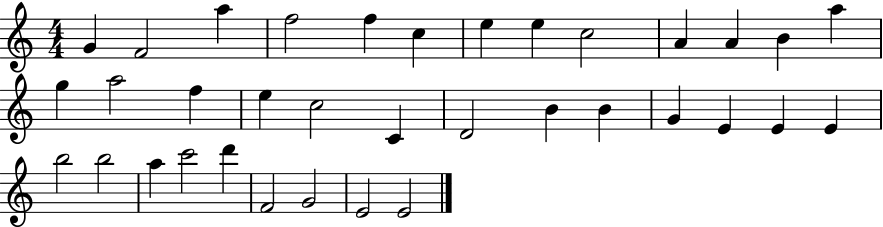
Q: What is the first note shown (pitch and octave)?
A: G4